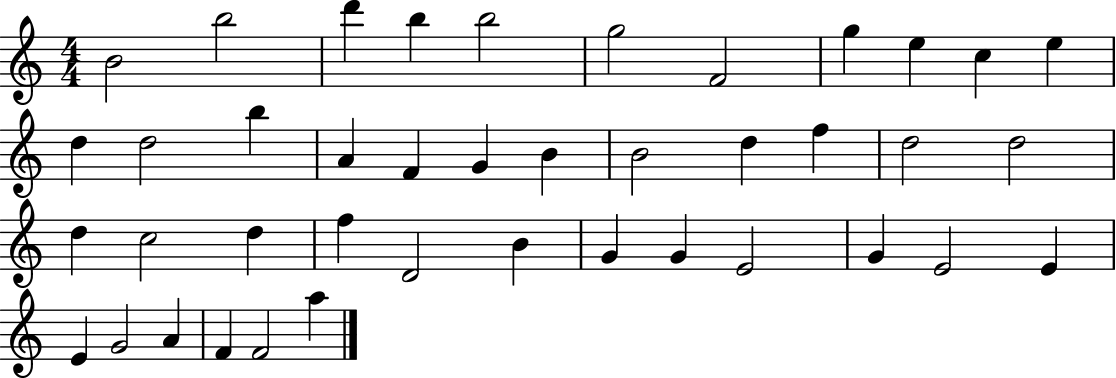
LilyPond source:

{
  \clef treble
  \numericTimeSignature
  \time 4/4
  \key c \major
  b'2 b''2 | d'''4 b''4 b''2 | g''2 f'2 | g''4 e''4 c''4 e''4 | \break d''4 d''2 b''4 | a'4 f'4 g'4 b'4 | b'2 d''4 f''4 | d''2 d''2 | \break d''4 c''2 d''4 | f''4 d'2 b'4 | g'4 g'4 e'2 | g'4 e'2 e'4 | \break e'4 g'2 a'4 | f'4 f'2 a''4 | \bar "|."
}